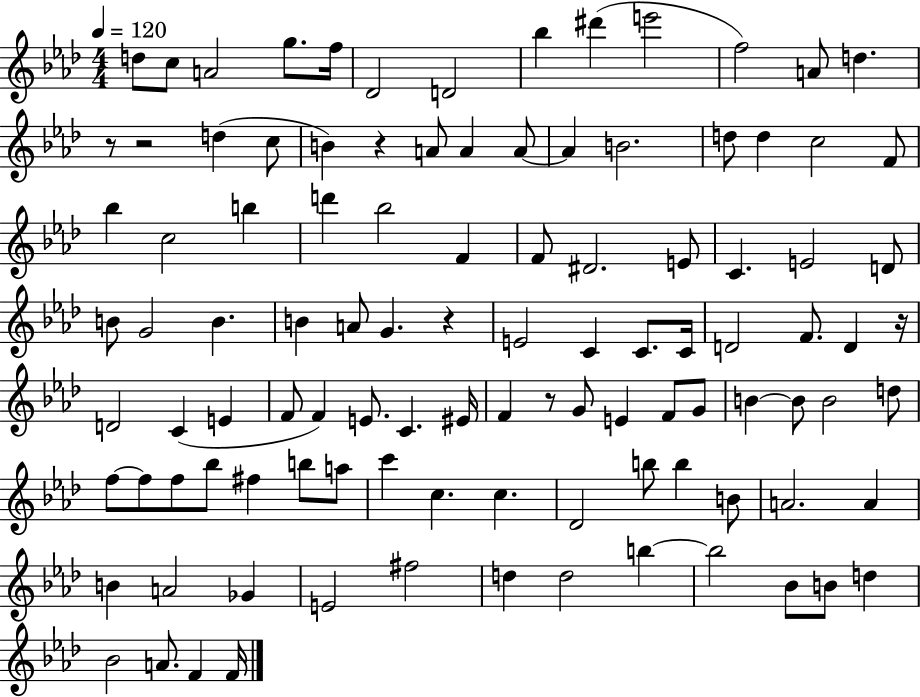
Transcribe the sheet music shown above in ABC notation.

X:1
T:
M:4/4
L:1/8
Q:1/4=120
K:Ab
=d c =A4 g3/2 f/2 | D4 =D4 | b2 (^d'2 =e'4 | f4) =A =d3 |
z z4 (=d2 c | =B2) z2 =A =A2 =A- | =A2 =B6 | =d =d2 c4 F |
b2 c4 =b2 | =d'2 b4 F2 | F ^D6 =E | C3 =E4 =D |
=B G4 =B3 | =B2 =A G3 z2 | =E4 C2 C3/2 C/2 | =D4 F3/2 =D2 z/2 |
=D4 (C2 =E2 | F F2) =E3/2 C3 ^E/2 | F2 z G =E2 F G | =B2- =B =B4 =d |
f- f f b ^f2 =b =a | c'2 c3 c3 | D4 =b =b2 =B | =A6 =A2 |
=B2 =A4 _G2 | =E4 ^f4 | =d2 =d4 =b2- | =b4 _B =B =d2 |
B4 =A3/2 F2 F/2 |]